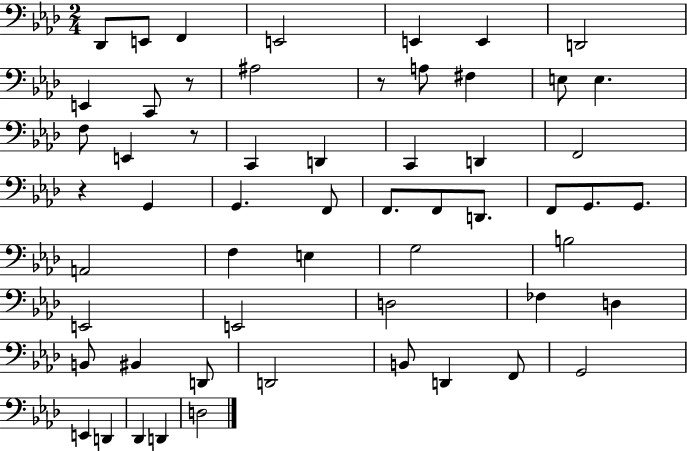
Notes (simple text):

Db2/e E2/e F2/q E2/h E2/q E2/q D2/h E2/q C2/e R/e A#3/h R/e A3/e F#3/q E3/e E3/q. F3/e E2/q R/e C2/q D2/q C2/q D2/q F2/h R/q G2/q G2/q. F2/e F2/e. F2/e D2/e. F2/e G2/e. G2/e. A2/h F3/q E3/q G3/h B3/h E2/h E2/h D3/h Fb3/q D3/q B2/e B#2/q D2/e D2/h B2/e D2/q F2/e G2/h E2/q D2/q Db2/q D2/q D3/h